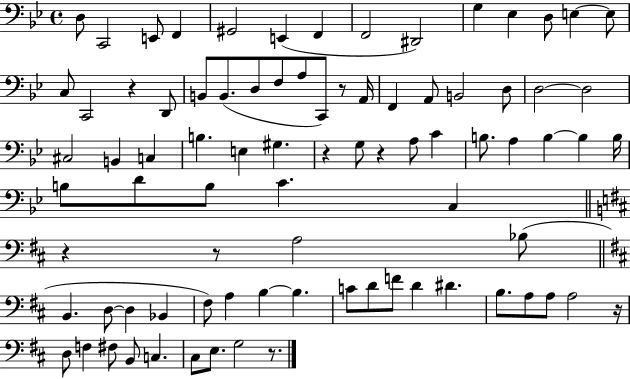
{
  \clef bass
  \time 4/4
  \defaultTimeSignature
  \key bes \major
  d8 c,2 e,8 f,4 | gis,2 e,4( f,4 | f,2 dis,2) | g4 ees4 d8 e4~ e8 | \break c8 c,2 r4 d,8 | b,8 b,8.( d8 f8 a8 c,8) r8 a,16 | f,4 a,8 b,2 d8 | d2~ d2 | \break cis2 b,4 c4 | b4. e4 gis4. | r4 g8 r4 a8 c'4 | b8. a4 b4~ b4 b16 | \break b8 d'8 b8 c'4. c4 | \bar "||" \break \key b \minor r4 r8 a2 bes8( | \bar "||" \break \key d \major b,4. d8~ d4 bes,4 | fis8) a4 b4~ b4. | c'8 d'8 f'8 d'4 dis'4. | b8. a8 a8 a2 r16 | \break d8 f4 fis8 b,8 c4. | cis8 e8. g2 r8. | \bar "|."
}